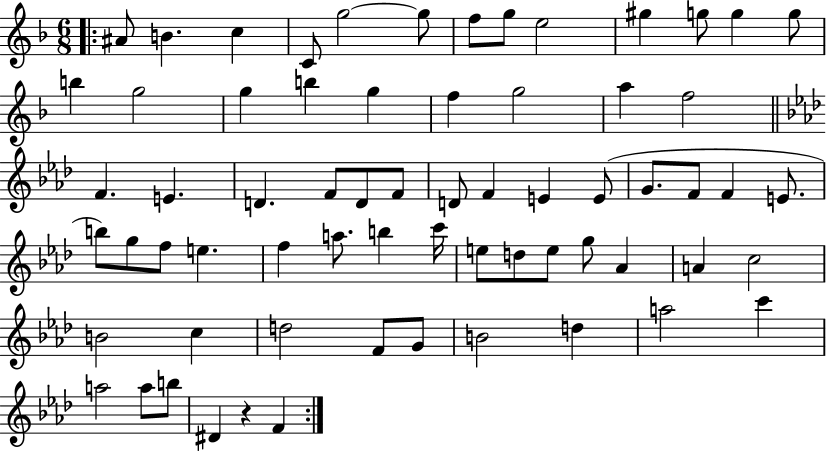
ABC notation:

X:1
T:
M:6/8
L:1/8
K:F
|: ^A =B3 c2 | C g4- g | f g e4 | ^g2 =g =g2 =g |
=b2 g4 | g2 =b2 g2 | f2 g4 | a2 f4 ||
K:Ab
F3 =E3 | =D3 F =D F | =D F2 =E2 (=E | G3/2 F F2 =E3/2 |
=b) g f =e3 | f2 =a3/2 =b2 c'/2 | =e =d =e g A2 | =A2 c4 |
=B4 c2 | =d4 F G | =B4 =d2 | =a4 c'2 |
=a4 =a =b | ^D2 z2 F2 :|